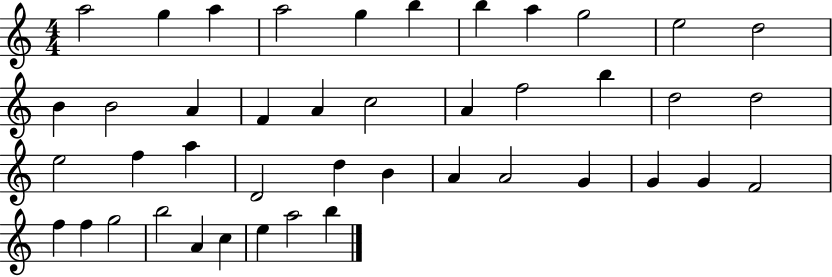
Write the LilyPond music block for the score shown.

{
  \clef treble
  \numericTimeSignature
  \time 4/4
  \key c \major
  a''2 g''4 a''4 | a''2 g''4 b''4 | b''4 a''4 g''2 | e''2 d''2 | \break b'4 b'2 a'4 | f'4 a'4 c''2 | a'4 f''2 b''4 | d''2 d''2 | \break e''2 f''4 a''4 | d'2 d''4 b'4 | a'4 a'2 g'4 | g'4 g'4 f'2 | \break f''4 f''4 g''2 | b''2 a'4 c''4 | e''4 a''2 b''4 | \bar "|."
}